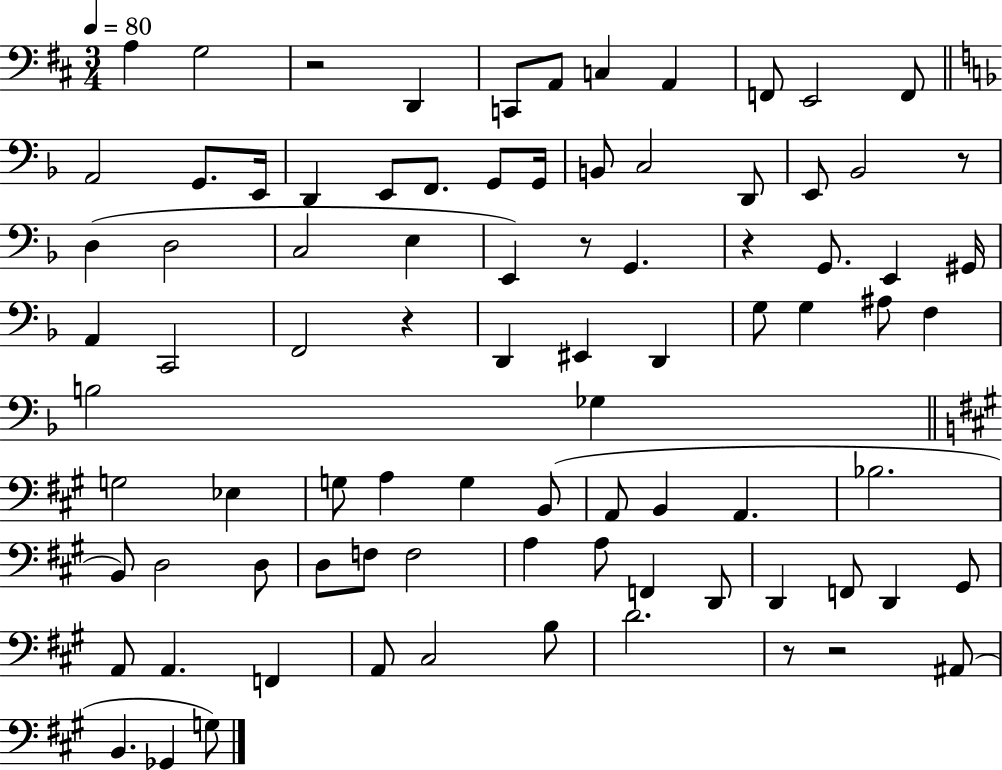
A3/q G3/h R/h D2/q C2/e A2/e C3/q A2/q F2/e E2/h F2/e A2/h G2/e. E2/s D2/q E2/e F2/e. G2/e G2/s B2/e C3/h D2/e E2/e Bb2/h R/e D3/q D3/h C3/h E3/q E2/q R/e G2/q. R/q G2/e. E2/q G#2/s A2/q C2/h F2/h R/q D2/q E#2/q D2/q G3/e G3/q A#3/e F3/q B3/h Gb3/q G3/h Eb3/q G3/e A3/q G3/q B2/e A2/e B2/q A2/q. Bb3/h. B2/e D3/h D3/e D3/e F3/e F3/h A3/q A3/e F2/q D2/e D2/q F2/e D2/q G#2/e A2/e A2/q. F2/q A2/e C#3/h B3/e D4/h. R/e R/h A#2/e B2/q. Gb2/q G3/e